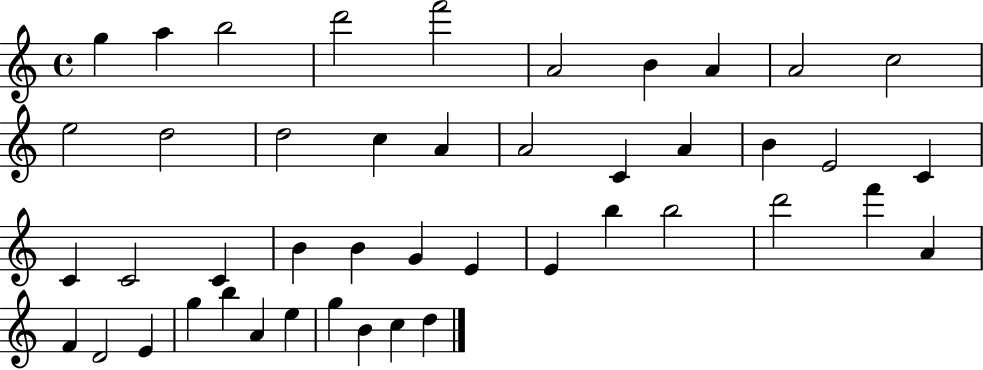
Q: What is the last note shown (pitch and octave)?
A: D5